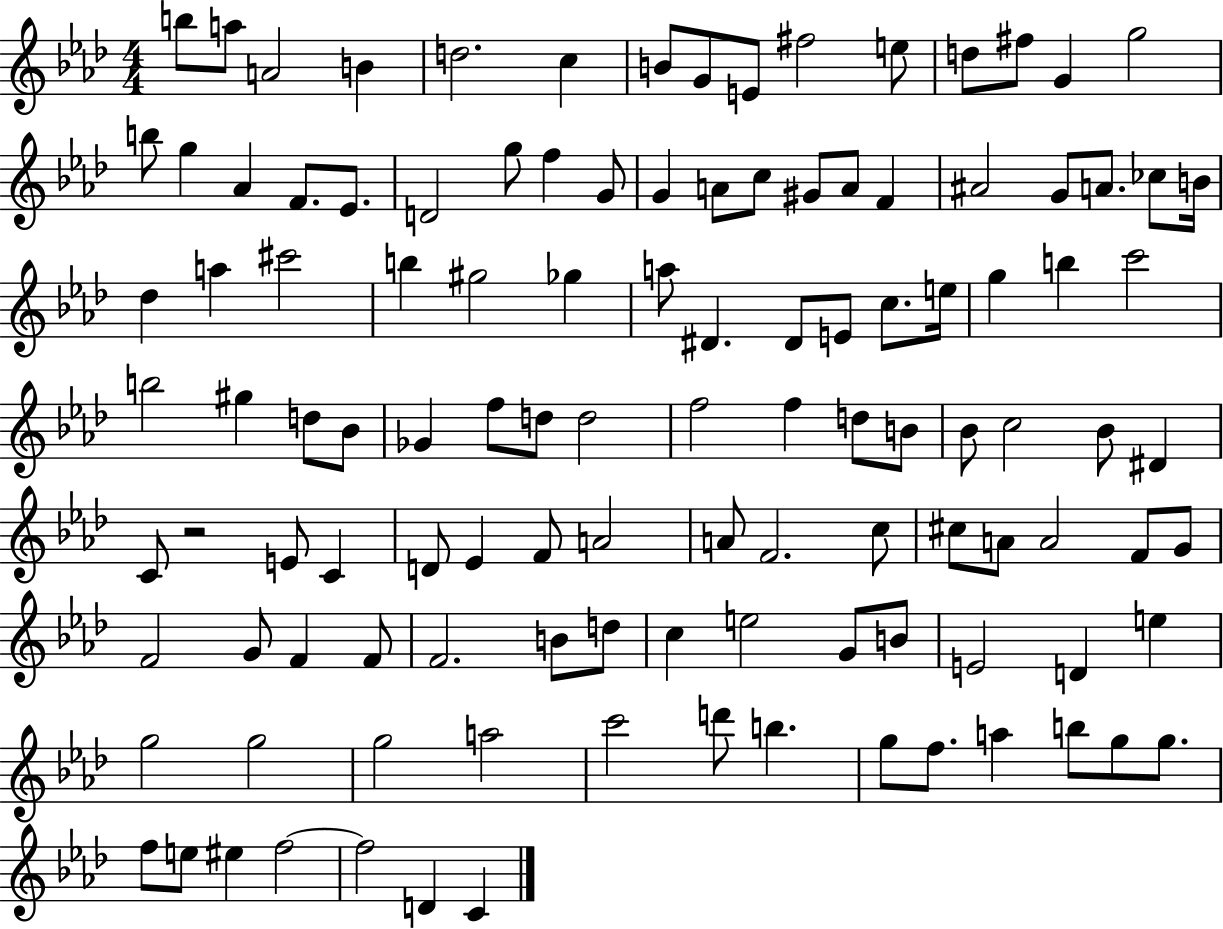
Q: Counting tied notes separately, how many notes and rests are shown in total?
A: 116